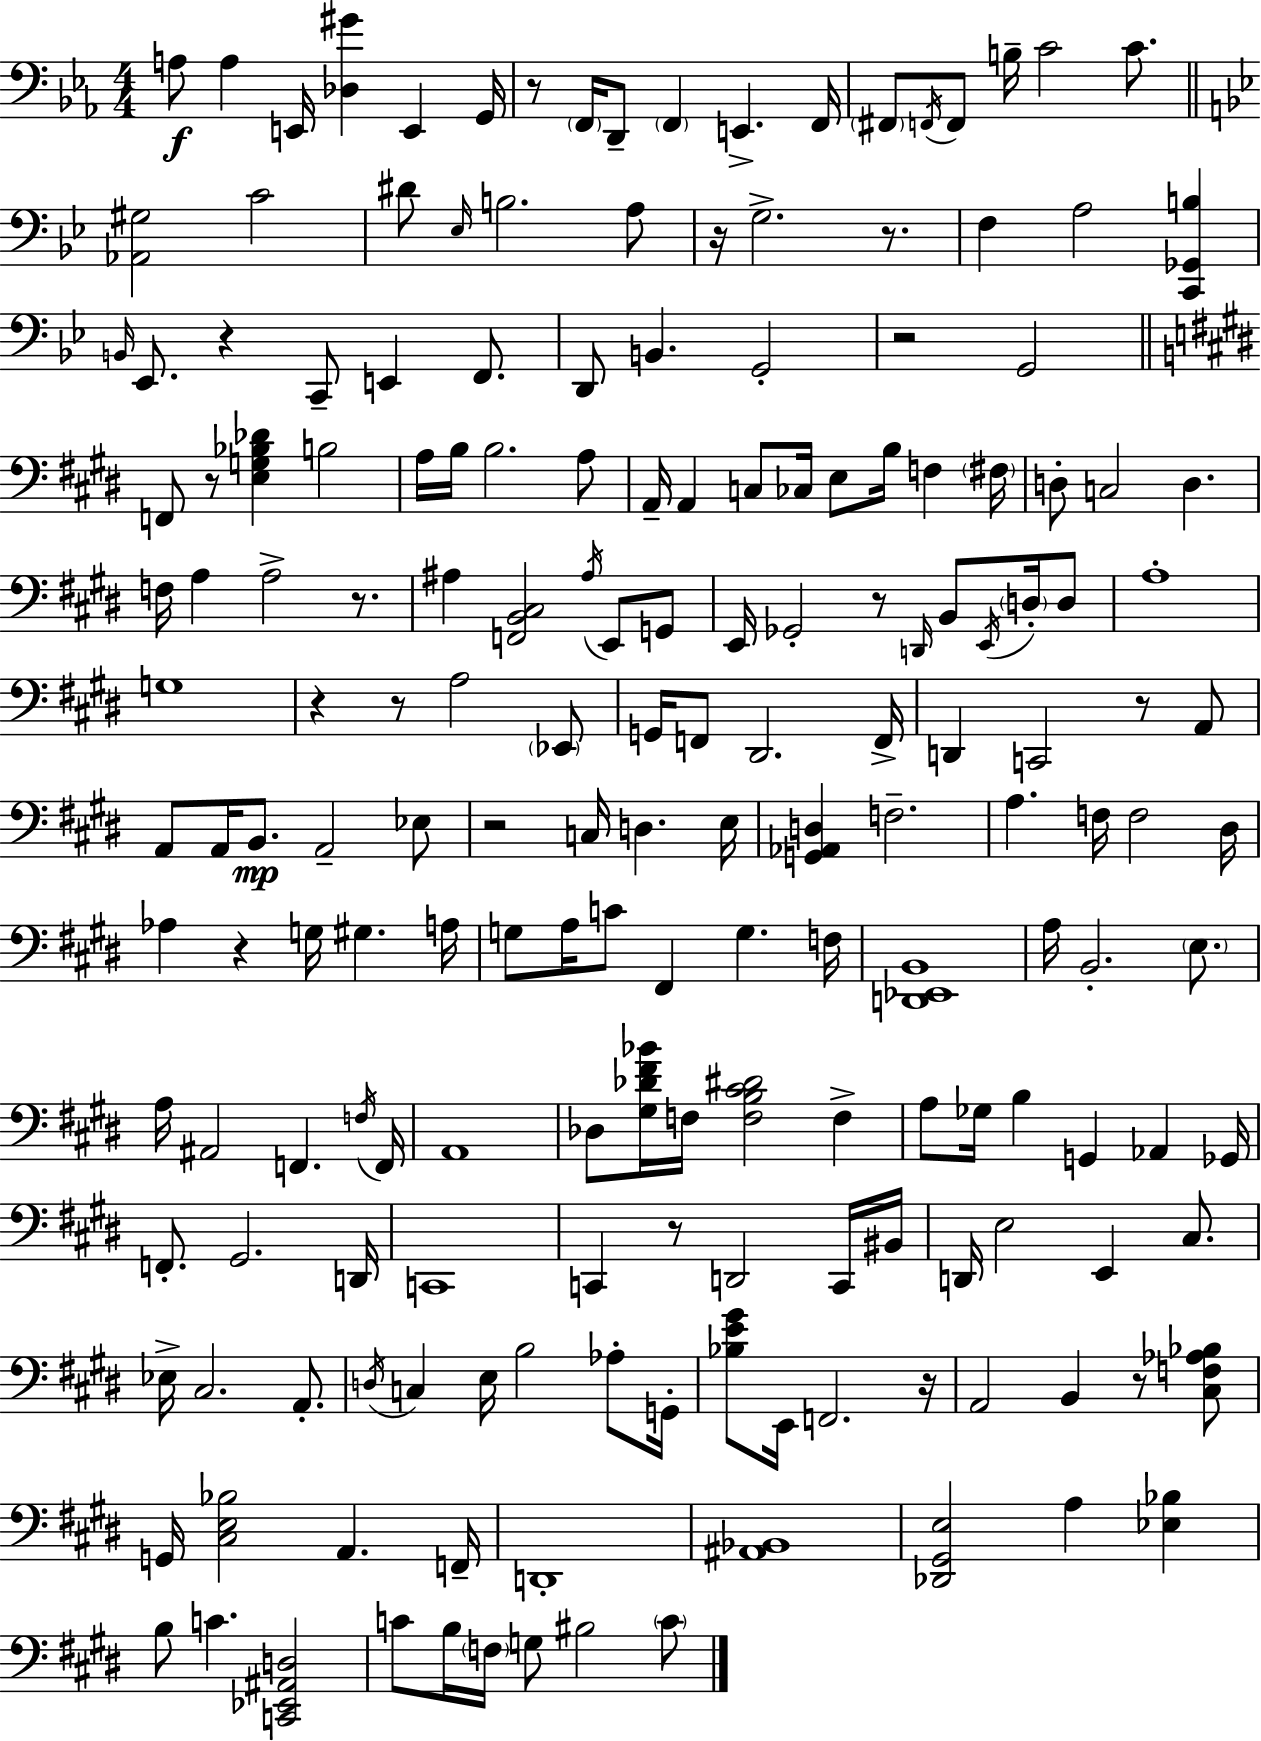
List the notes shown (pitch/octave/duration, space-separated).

A3/e A3/q E2/s [Db3,G#4]/q E2/q G2/s R/e F2/s D2/e F2/q E2/q. F2/s F#2/e {F2/s} F2/e B3/s C4/h C4/e. [Ab2,G#3]/h C4/h D#4/e {Eb3/s} B3/h. A3/e R/s G3/h. R/e. F3/q A3/h [C2,Gb2,B3]/q {B2/s} Eb2/e. R/q C2/e E2/q F2/e. D2/e B2/q. G2/h R/h G2/h F2/e R/e [E3,G3,Bb3,Db4]/q B3/h A3/s B3/s B3/h. A3/e A2/s A2/q C3/e Cb3/s E3/e B3/s F3/q F#3/s D3/e C3/h D3/q. F3/s A3/q A3/h R/e. A#3/q [F2,B2,C#3]/h {A#3/s} E2/e G2/e E2/s Gb2/h R/e {D2/s} B2/e {E2/s} D3/s D3/e A3/w G3/w R/q R/e A3/h Eb2/e G2/s F2/e D#2/h. F2/s D2/q C2/h R/e A2/e A2/e A2/s B2/e. A2/h Eb3/e R/h C3/s D3/q. E3/s [G2,Ab2,D3]/q F3/h. A3/q. F3/s F3/h D#3/s Ab3/q R/q G3/s G#3/q. A3/s G3/e A3/s C4/e F#2/q G3/q. F3/s [D2,Eb2,B2]/w A3/s B2/h. E3/e. A3/s A#2/h F2/q. {F3/s} F2/s A2/w Db3/e [G#3,Db4,F#4,Bb4]/s F3/s [F3,B3,C#4,D#4]/h F3/q A3/e Gb3/s B3/q G2/q Ab2/q Gb2/s F2/e. G#2/h. D2/s C2/w C2/q R/e D2/h C2/s B#2/s D2/s E3/h E2/q C#3/e. Eb3/s C#3/h. A2/e. {D3/s} C3/q E3/s B3/h Ab3/e G2/s [Bb3,E4,G#4]/e E2/s F2/h. R/s A2/h B2/q R/e [C#3,F3,Ab3,Bb3]/e G2/s [C#3,E3,Bb3]/h A2/q. F2/s D2/w [A#2,Bb2]/w [Db2,G#2,E3]/h A3/q [Eb3,Bb3]/q B3/e C4/q. [C2,Eb2,A#2,D3]/h C4/e B3/s F3/s G3/e B#3/h C4/e